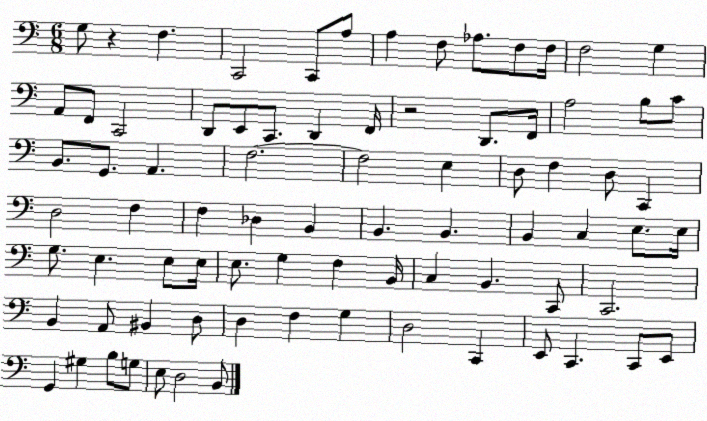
X:1
T:
M:6/8
L:1/8
K:C clef=bass
G, z2 F,3 | C,,4 C,, A, | A,2 F, _A,3/2 F, F,/2 | F,4 G,2 |
A,, F,, C,,4 | D,, E,, C,,3/2 D,,2 F,,/2 | z4 D,,3/2 F,,/2 | A,4 B, C |
B,,3/2 G,,3/2 A,,3 | F,6- | F,4 E,2 | D, F,2 D, C,,2 |
D,4 F,2 | F,2 _D,2 B,,2 | B,,3 B,,3 | B,,2 C,2 E,3/2 E,/2 |
G,3/2 E,3 E, E,/2 | E,3/2 G,2 F,2 B,,/2 | C,2 B,,3 C,, | C,,6 |
B,,2 A,, ^B,,2 D, | D,2 F,2 G,2 | D,4 C,,2 | E,, C,,3 C,, E,, |
G,,2 ^G,2 B, =G, | E, D,4 B,, |]